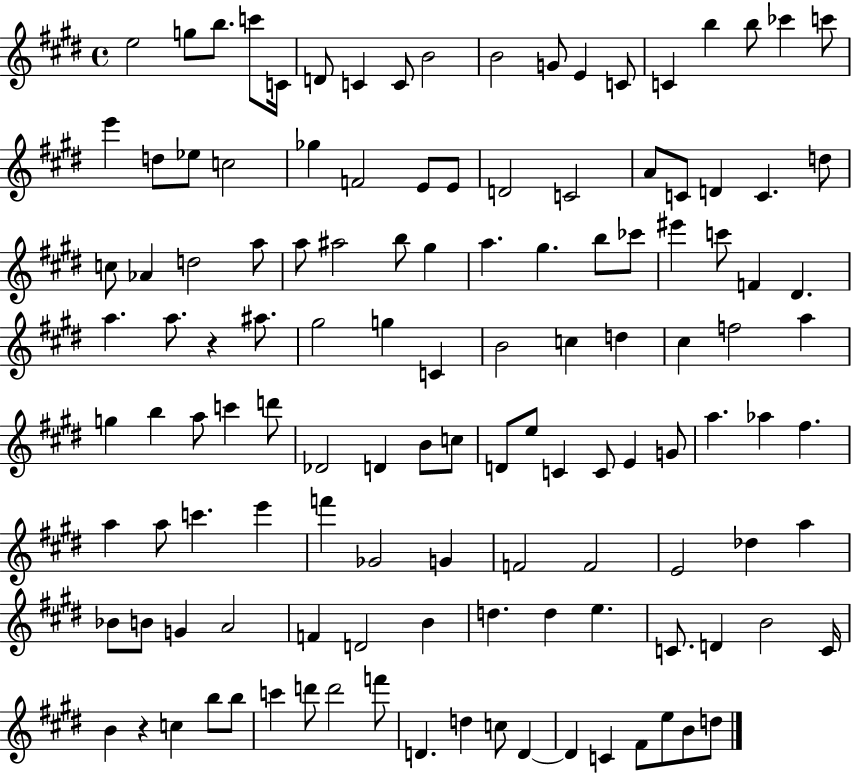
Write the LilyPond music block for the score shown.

{
  \clef treble
  \time 4/4
  \defaultTimeSignature
  \key e \major
  e''2 g''8 b''8. c'''8 c'16 | d'8 c'4 c'8 b'2 | b'2 g'8 e'4 c'8 | c'4 b''4 b''8 ces'''4 c'''8 | \break e'''4 d''8 ees''8 c''2 | ges''4 f'2 e'8 e'8 | d'2 c'2 | a'8 c'8 d'4 c'4. d''8 | \break c''8 aes'4 d''2 a''8 | a''8 ais''2 b''8 gis''4 | a''4. gis''4. b''8 ces'''8 | eis'''4 c'''8 f'4 dis'4. | \break a''4. a''8. r4 ais''8. | gis''2 g''4 c'4 | b'2 c''4 d''4 | cis''4 f''2 a''4 | \break g''4 b''4 a''8 c'''4 d'''8 | des'2 d'4 b'8 c''8 | d'8 e''8 c'4 c'8 e'4 g'8 | a''4. aes''4 fis''4. | \break a''4 a''8 c'''4. e'''4 | f'''4 ges'2 g'4 | f'2 f'2 | e'2 des''4 a''4 | \break bes'8 b'8 g'4 a'2 | f'4 d'2 b'4 | d''4. d''4 e''4. | c'8. d'4 b'2 c'16 | \break b'4 r4 c''4 b''8 b''8 | c'''4 d'''8 d'''2 f'''8 | d'4. d''4 c''8 d'4~ | d'4 c'4 fis'8 e''8 b'8 d''8 | \break \bar "|."
}